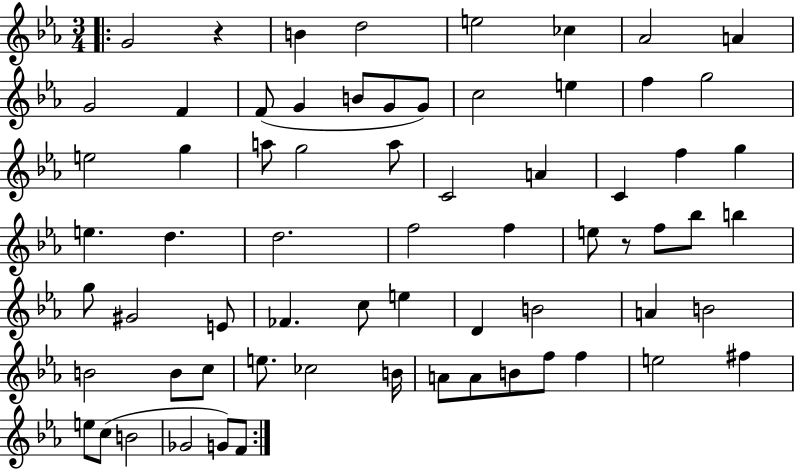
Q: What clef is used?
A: treble